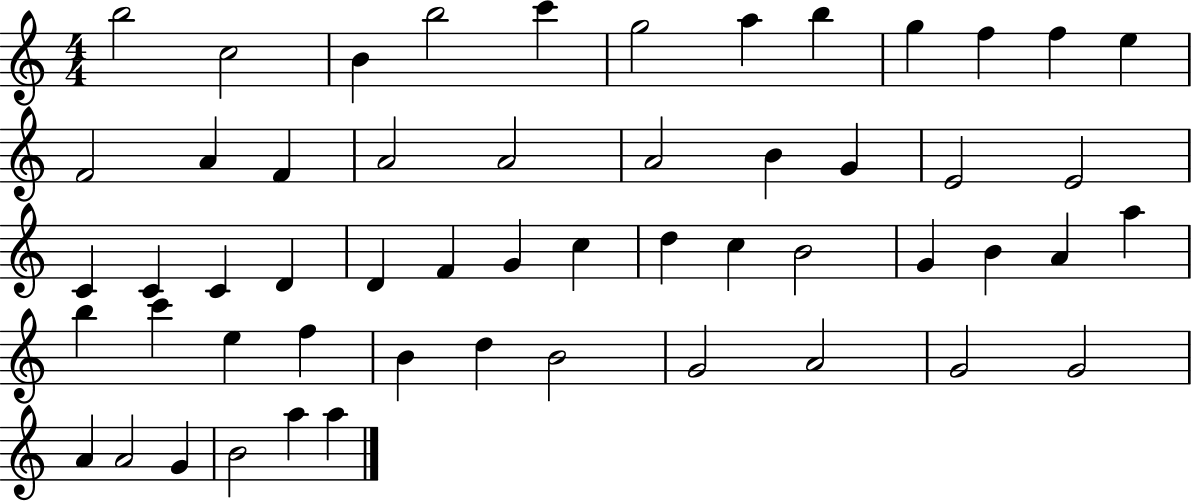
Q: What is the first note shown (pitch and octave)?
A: B5